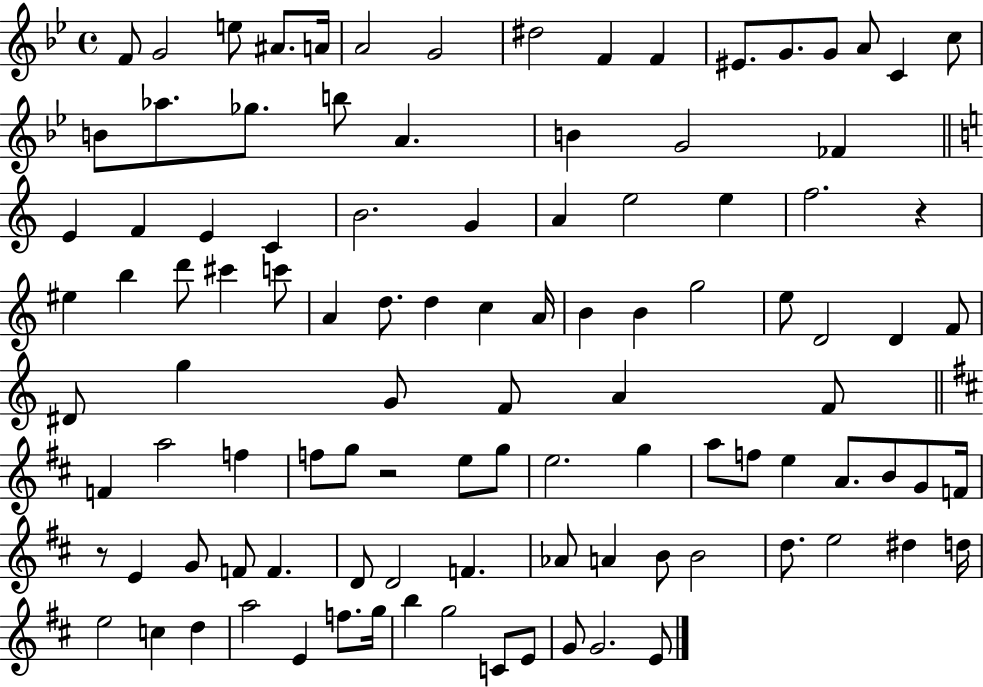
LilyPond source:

{
  \clef treble
  \time 4/4
  \defaultTimeSignature
  \key bes \major
  f'8 g'2 e''8 ais'8. a'16 | a'2 g'2 | dis''2 f'4 f'4 | eis'8. g'8. g'8 a'8 c'4 c''8 | \break b'8 aes''8. ges''8. b''8 a'4. | b'4 g'2 fes'4 | \bar "||" \break \key a \minor e'4 f'4 e'4 c'4 | b'2. g'4 | a'4 e''2 e''4 | f''2. r4 | \break eis''4 b''4 d'''8 cis'''4 c'''8 | a'4 d''8. d''4 c''4 a'16 | b'4 b'4 g''2 | e''8 d'2 d'4 f'8 | \break dis'8 g''4 g'8 f'8 a'4 f'8 | \bar "||" \break \key d \major f'4 a''2 f''4 | f''8 g''8 r2 e''8 g''8 | e''2. g''4 | a''8 f''8 e''4 a'8. b'8 g'8 f'16 | \break r8 e'4 g'8 f'8 f'4. | d'8 d'2 f'4. | aes'8 a'4 b'8 b'2 | d''8. e''2 dis''4 d''16 | \break e''2 c''4 d''4 | a''2 e'4 f''8. g''16 | b''4 g''2 c'8 e'8 | g'8 g'2. e'8 | \break \bar "|."
}